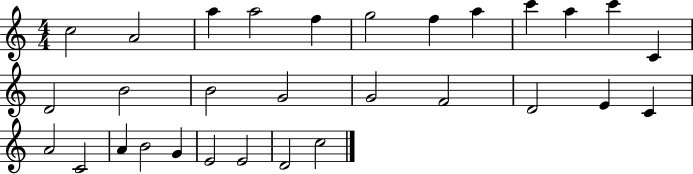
{
  \clef treble
  \numericTimeSignature
  \time 4/4
  \key c \major
  c''2 a'2 | a''4 a''2 f''4 | g''2 f''4 a''4 | c'''4 a''4 c'''4 c'4 | \break d'2 b'2 | b'2 g'2 | g'2 f'2 | d'2 e'4 c'4 | \break a'2 c'2 | a'4 b'2 g'4 | e'2 e'2 | d'2 c''2 | \break \bar "|."
}